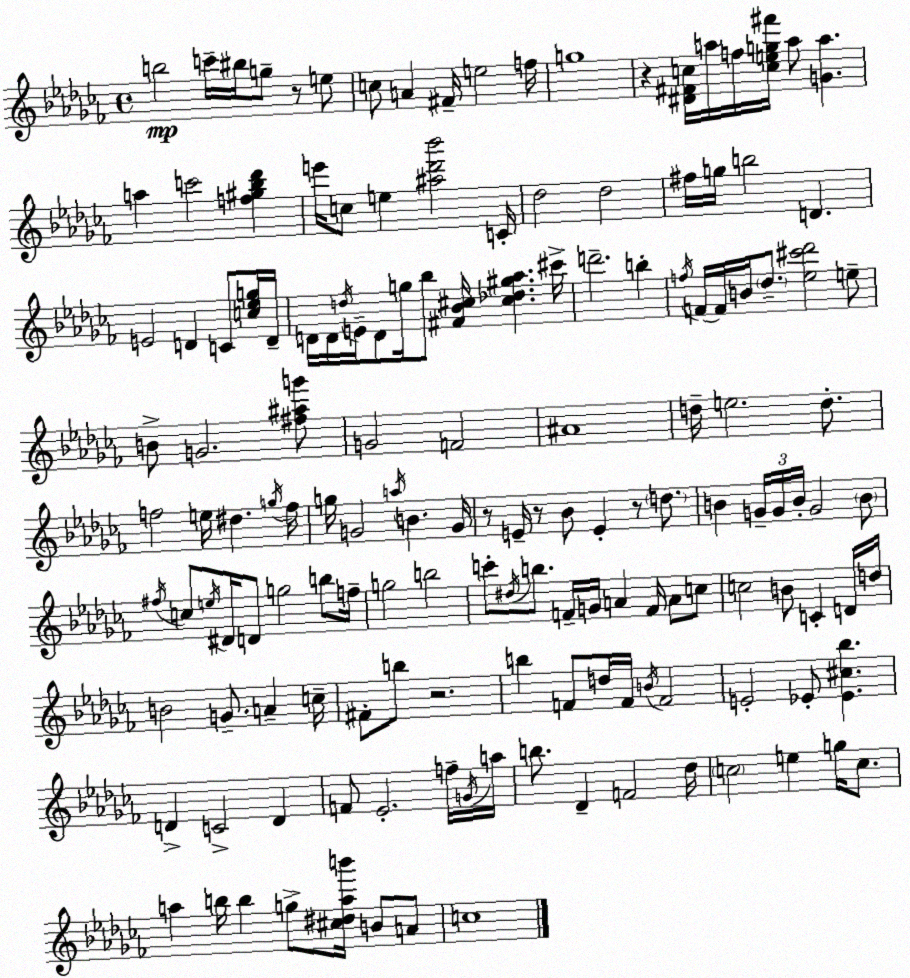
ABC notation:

X:1
T:
M:C
L:1/8
K:Abm
!mp!=b4 !tenuto!=c'/2 ^b/2 !tenuto!=g z =e | =c =A2 !tenuto!^F/2 =e4 =f/2 | =g8 | z2 [^D^F=c]/2 =a/2 =f/2 [=c=e=g^f']/2 =a [=G=a]3 |
=a2 =c'4 [=f^gbd']2 | =e'/2 =c =e2 [^ad'b']4 .=C/2 | d4 d4 | ^f/2 =g/2 =b4 =D3 |
=E4 =D2 =C [=c_e=g]/2 !tenuto!=D/2 | =D/2 =D/2 {/=d/2} !tenuto!=E/2 =D =g/2 b [^FB^c]/2 [^c_d^ga]3 !accent!^c'/2 | !tenuto!=d'6 .=b2 | {/=f/2} =F/2- =F/2 =B/2 !tenuto!d3/2 [e^c'd']4 !tenuto!=e |
!accent!=B =G6 [^f^a=g'] | =G4 =F4 | ^A8 | !tenuto!=d/2 =e6 .=d3/2 |
=f4 =e/2 ^d3 {/=g/2} =f/2 | =g/2 =G4 {/=a/2} =B3 =G/2 | z !tenuto!=E/2 z B .=E2 z =d3/2 | =B2 (3!tenuto!=G/2 =G/2 .=B/2 =G4 =B |
{/^f/2} =c {/=e/2} ^D/2 =D =g4 =b !tenuto!=f/2 | =g4 =b4 | .=c' {/^d/2} =b3/2 !tenuto!=F/2 =G/2 =A2 =F/2 =A =c | =c4 =B .=C2 =D/2 =d/2 |
=B4 !tenuto!=G3/2 !tenuto!=A2 !tenuto!=c/2 | .^F =b z6 | =b2 =F =d/2 =F/2 {/=B/2} =F4 | .=E4 ._E [_E^cb]3 |
!accent!=D2 !accent!=C4 =D2 | =F .E6 !tenuto!=f/2 {/=G/2} =a/2 | =b3/2 !tenuto!D2 =F4 d/2 | =c4 =e2 =g/2 =c3/2 |
=a2 =b/2 =b2 !accent!=g [^c^d=a=b']/2 =B =A | =c8 |]